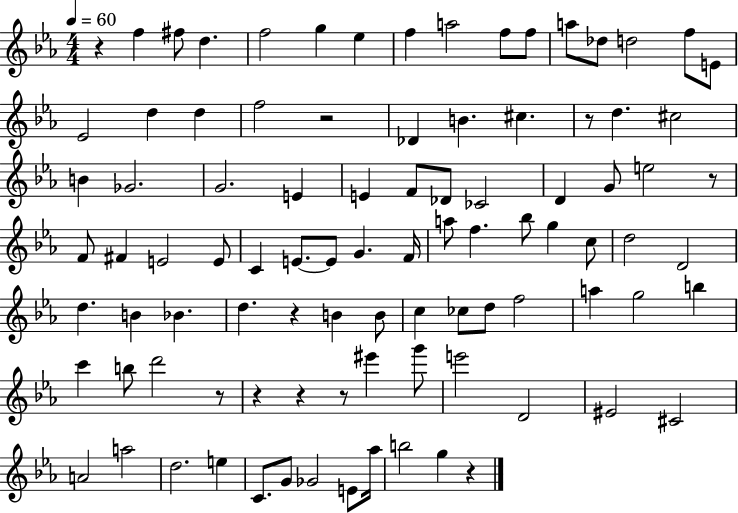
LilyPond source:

{
  \clef treble
  \numericTimeSignature
  \time 4/4
  \key ees \major
  \tempo 4 = 60
  r4 f''4 fis''8 d''4. | f''2 g''4 ees''4 | f''4 a''2 f''8 f''8 | a''8 des''8 d''2 f''8 e'8 | \break ees'2 d''4 d''4 | f''2 r2 | des'4 b'4. cis''4. | r8 d''4. cis''2 | \break b'4 ges'2. | g'2. e'4 | e'4 f'8 des'8 ces'2 | d'4 g'8 e''2 r8 | \break f'8 fis'4 e'2 e'8 | c'4 e'8.~ e'8 g'4. f'16 | a''8 f''4. bes''8 g''4 c''8 | d''2 d'2 | \break d''4. b'4 bes'4. | d''4. r4 b'4 b'8 | c''4 ces''8 d''8 f''2 | a''4 g''2 b''4 | \break c'''4 b''8 d'''2 r8 | r4 r4 r8 eis'''4 g'''8 | e'''2 d'2 | eis'2 cis'2 | \break a'2 a''2 | d''2. e''4 | c'8. g'8 ges'2 e'8 aes''16 | b''2 g''4 r4 | \break \bar "|."
}